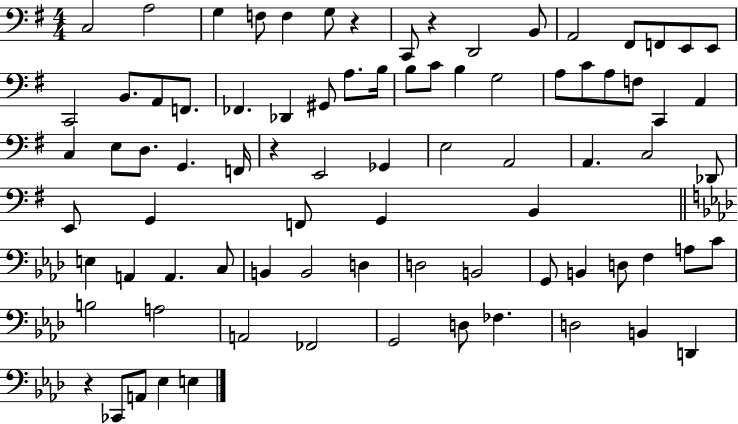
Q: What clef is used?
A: bass